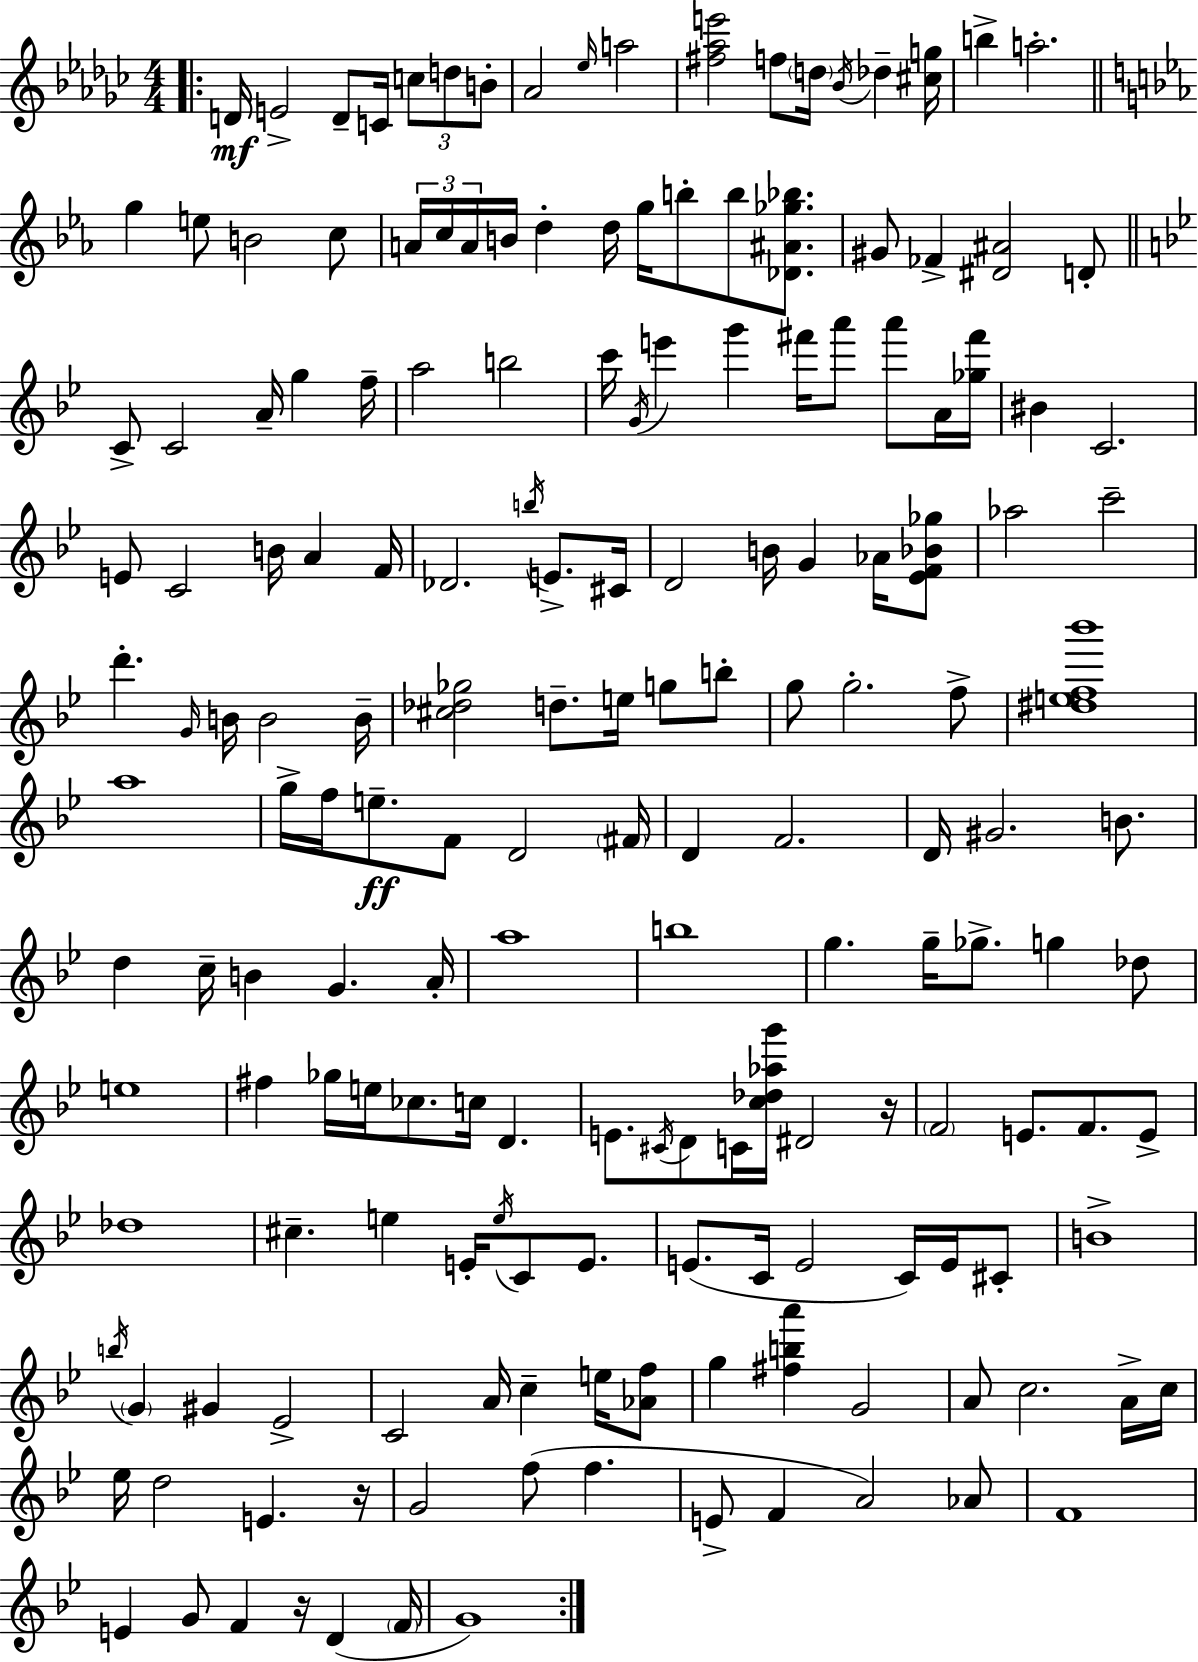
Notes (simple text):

D4/s E4/h D4/e C4/s 3(C5/e D5/e B4/e) Ab4/h {Eb5/s} A5/h [F#5,Ab5,E6]/h F5/e D5/s {Bb4/s} Db5/q [C#5,G5]/s B5/q A5/h. G5/q E5/e B4/h C5/e 3(A4/s C5/s A4/s) B4/s D5/q D5/s G5/s B5/e B5/e [Db4,A#4,Gb5,Bb5]/e. G#4/e Fb4/q [D#4,A#4]/h D4/e C4/e C4/h A4/s G5/q F5/s A5/h B5/h C6/s {G4/s} E6/q G6/q F#6/s A6/e A6/e A4/s [Gb5,F#6]/s B#4/q C4/h. E4/e C4/h B4/s A4/q F4/s Db4/h. {B5/s} E4/e. C#4/s D4/h B4/s G4/q Ab4/s [Eb4,F4,Bb4,Gb5]/e Ab5/h C6/h D6/q. {G4/s} B4/s B4/h B4/s [C#5,Db5,Gb5]/h D5/e. E5/s G5/e B5/e G5/e G5/h. F5/e [D#5,E5,F5,Bb6]/w A5/w G5/s F5/s E5/e. F4/e D4/h F#4/s D4/q F4/h. D4/s G#4/h. B4/e. D5/q C5/s B4/q G4/q. A4/s A5/w B5/w G5/q. G5/s Gb5/e. G5/q Db5/e E5/w F#5/q Gb5/s E5/s Cb5/e. C5/s D4/q. E4/e. {C#4/s} D4/e C4/s [C5,Db5,Ab5,G6]/s D#4/h R/s F4/h E4/e. F4/e. E4/e Db5/w C#5/q. E5/q E4/s {E5/s} C4/e E4/e. E4/e. C4/s E4/h C4/s E4/s C#4/e B4/w {B5/s} G4/q G#4/q Eb4/h C4/h A4/s C5/q E5/s [Ab4,F5]/e G5/q [F#5,B5,A6]/q G4/h A4/e C5/h. A4/s C5/s Eb5/s D5/h E4/q. R/s G4/h F5/e F5/q. E4/e F4/q A4/h Ab4/e F4/w E4/q G4/e F4/q R/s D4/q F4/s G4/w